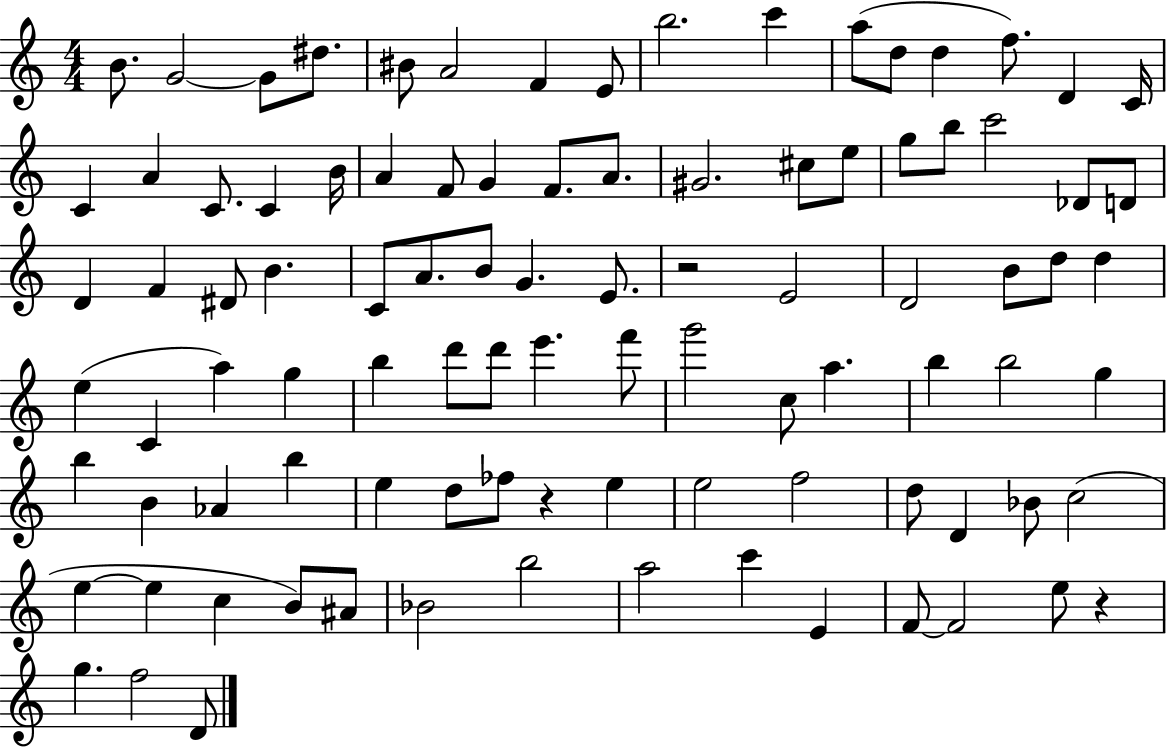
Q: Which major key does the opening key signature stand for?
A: C major